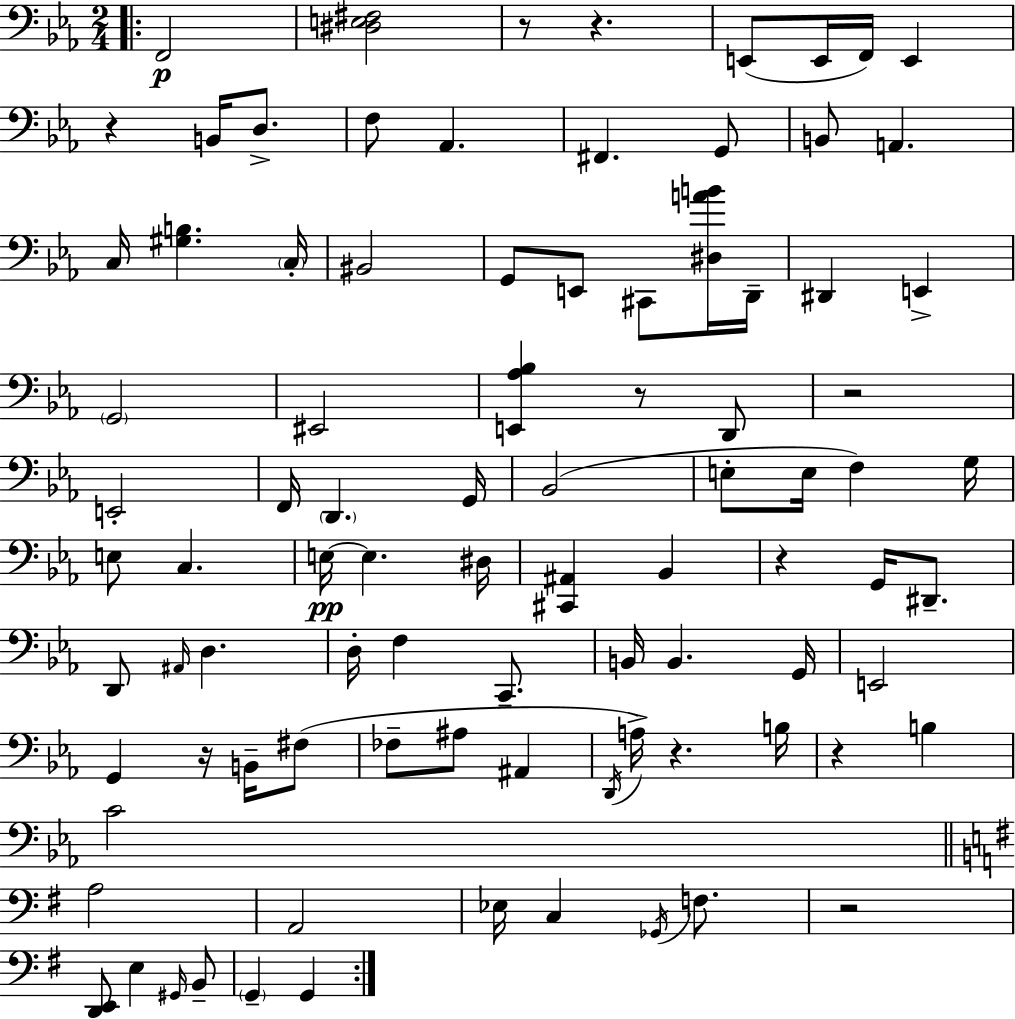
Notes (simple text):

F2/h [D#3,E3,F#3]/h R/e R/q. E2/e E2/s F2/s E2/q R/q B2/s D3/e. F3/e Ab2/q. F#2/q. G2/e B2/e A2/q. C3/s [G#3,B3]/q. C3/s B#2/h G2/e E2/e C#2/e [D#3,A4,B4]/s D2/s D#2/q E2/q G2/h E#2/h [E2,Ab3,Bb3]/q R/e D2/e R/h E2/h F2/s D2/q. G2/s Bb2/h E3/e E3/s F3/q G3/s E3/e C3/q. E3/s E3/q. D#3/s [C#2,A#2]/q Bb2/q R/q G2/s D#2/e. D2/e {A#2/s} D3/q. D3/s F3/q C2/e. B2/s B2/q. G2/s E2/h G2/q R/s B2/s F#3/e Fb3/e A#3/e A#2/q {D2/s} A3/s R/q. B3/s R/q B3/q C4/h A3/h A2/h Eb3/s C3/q {Gb2/s} F3/e. R/h [D2,E2]/e E3/q {G#2/s} B2/e G2/q G2/q